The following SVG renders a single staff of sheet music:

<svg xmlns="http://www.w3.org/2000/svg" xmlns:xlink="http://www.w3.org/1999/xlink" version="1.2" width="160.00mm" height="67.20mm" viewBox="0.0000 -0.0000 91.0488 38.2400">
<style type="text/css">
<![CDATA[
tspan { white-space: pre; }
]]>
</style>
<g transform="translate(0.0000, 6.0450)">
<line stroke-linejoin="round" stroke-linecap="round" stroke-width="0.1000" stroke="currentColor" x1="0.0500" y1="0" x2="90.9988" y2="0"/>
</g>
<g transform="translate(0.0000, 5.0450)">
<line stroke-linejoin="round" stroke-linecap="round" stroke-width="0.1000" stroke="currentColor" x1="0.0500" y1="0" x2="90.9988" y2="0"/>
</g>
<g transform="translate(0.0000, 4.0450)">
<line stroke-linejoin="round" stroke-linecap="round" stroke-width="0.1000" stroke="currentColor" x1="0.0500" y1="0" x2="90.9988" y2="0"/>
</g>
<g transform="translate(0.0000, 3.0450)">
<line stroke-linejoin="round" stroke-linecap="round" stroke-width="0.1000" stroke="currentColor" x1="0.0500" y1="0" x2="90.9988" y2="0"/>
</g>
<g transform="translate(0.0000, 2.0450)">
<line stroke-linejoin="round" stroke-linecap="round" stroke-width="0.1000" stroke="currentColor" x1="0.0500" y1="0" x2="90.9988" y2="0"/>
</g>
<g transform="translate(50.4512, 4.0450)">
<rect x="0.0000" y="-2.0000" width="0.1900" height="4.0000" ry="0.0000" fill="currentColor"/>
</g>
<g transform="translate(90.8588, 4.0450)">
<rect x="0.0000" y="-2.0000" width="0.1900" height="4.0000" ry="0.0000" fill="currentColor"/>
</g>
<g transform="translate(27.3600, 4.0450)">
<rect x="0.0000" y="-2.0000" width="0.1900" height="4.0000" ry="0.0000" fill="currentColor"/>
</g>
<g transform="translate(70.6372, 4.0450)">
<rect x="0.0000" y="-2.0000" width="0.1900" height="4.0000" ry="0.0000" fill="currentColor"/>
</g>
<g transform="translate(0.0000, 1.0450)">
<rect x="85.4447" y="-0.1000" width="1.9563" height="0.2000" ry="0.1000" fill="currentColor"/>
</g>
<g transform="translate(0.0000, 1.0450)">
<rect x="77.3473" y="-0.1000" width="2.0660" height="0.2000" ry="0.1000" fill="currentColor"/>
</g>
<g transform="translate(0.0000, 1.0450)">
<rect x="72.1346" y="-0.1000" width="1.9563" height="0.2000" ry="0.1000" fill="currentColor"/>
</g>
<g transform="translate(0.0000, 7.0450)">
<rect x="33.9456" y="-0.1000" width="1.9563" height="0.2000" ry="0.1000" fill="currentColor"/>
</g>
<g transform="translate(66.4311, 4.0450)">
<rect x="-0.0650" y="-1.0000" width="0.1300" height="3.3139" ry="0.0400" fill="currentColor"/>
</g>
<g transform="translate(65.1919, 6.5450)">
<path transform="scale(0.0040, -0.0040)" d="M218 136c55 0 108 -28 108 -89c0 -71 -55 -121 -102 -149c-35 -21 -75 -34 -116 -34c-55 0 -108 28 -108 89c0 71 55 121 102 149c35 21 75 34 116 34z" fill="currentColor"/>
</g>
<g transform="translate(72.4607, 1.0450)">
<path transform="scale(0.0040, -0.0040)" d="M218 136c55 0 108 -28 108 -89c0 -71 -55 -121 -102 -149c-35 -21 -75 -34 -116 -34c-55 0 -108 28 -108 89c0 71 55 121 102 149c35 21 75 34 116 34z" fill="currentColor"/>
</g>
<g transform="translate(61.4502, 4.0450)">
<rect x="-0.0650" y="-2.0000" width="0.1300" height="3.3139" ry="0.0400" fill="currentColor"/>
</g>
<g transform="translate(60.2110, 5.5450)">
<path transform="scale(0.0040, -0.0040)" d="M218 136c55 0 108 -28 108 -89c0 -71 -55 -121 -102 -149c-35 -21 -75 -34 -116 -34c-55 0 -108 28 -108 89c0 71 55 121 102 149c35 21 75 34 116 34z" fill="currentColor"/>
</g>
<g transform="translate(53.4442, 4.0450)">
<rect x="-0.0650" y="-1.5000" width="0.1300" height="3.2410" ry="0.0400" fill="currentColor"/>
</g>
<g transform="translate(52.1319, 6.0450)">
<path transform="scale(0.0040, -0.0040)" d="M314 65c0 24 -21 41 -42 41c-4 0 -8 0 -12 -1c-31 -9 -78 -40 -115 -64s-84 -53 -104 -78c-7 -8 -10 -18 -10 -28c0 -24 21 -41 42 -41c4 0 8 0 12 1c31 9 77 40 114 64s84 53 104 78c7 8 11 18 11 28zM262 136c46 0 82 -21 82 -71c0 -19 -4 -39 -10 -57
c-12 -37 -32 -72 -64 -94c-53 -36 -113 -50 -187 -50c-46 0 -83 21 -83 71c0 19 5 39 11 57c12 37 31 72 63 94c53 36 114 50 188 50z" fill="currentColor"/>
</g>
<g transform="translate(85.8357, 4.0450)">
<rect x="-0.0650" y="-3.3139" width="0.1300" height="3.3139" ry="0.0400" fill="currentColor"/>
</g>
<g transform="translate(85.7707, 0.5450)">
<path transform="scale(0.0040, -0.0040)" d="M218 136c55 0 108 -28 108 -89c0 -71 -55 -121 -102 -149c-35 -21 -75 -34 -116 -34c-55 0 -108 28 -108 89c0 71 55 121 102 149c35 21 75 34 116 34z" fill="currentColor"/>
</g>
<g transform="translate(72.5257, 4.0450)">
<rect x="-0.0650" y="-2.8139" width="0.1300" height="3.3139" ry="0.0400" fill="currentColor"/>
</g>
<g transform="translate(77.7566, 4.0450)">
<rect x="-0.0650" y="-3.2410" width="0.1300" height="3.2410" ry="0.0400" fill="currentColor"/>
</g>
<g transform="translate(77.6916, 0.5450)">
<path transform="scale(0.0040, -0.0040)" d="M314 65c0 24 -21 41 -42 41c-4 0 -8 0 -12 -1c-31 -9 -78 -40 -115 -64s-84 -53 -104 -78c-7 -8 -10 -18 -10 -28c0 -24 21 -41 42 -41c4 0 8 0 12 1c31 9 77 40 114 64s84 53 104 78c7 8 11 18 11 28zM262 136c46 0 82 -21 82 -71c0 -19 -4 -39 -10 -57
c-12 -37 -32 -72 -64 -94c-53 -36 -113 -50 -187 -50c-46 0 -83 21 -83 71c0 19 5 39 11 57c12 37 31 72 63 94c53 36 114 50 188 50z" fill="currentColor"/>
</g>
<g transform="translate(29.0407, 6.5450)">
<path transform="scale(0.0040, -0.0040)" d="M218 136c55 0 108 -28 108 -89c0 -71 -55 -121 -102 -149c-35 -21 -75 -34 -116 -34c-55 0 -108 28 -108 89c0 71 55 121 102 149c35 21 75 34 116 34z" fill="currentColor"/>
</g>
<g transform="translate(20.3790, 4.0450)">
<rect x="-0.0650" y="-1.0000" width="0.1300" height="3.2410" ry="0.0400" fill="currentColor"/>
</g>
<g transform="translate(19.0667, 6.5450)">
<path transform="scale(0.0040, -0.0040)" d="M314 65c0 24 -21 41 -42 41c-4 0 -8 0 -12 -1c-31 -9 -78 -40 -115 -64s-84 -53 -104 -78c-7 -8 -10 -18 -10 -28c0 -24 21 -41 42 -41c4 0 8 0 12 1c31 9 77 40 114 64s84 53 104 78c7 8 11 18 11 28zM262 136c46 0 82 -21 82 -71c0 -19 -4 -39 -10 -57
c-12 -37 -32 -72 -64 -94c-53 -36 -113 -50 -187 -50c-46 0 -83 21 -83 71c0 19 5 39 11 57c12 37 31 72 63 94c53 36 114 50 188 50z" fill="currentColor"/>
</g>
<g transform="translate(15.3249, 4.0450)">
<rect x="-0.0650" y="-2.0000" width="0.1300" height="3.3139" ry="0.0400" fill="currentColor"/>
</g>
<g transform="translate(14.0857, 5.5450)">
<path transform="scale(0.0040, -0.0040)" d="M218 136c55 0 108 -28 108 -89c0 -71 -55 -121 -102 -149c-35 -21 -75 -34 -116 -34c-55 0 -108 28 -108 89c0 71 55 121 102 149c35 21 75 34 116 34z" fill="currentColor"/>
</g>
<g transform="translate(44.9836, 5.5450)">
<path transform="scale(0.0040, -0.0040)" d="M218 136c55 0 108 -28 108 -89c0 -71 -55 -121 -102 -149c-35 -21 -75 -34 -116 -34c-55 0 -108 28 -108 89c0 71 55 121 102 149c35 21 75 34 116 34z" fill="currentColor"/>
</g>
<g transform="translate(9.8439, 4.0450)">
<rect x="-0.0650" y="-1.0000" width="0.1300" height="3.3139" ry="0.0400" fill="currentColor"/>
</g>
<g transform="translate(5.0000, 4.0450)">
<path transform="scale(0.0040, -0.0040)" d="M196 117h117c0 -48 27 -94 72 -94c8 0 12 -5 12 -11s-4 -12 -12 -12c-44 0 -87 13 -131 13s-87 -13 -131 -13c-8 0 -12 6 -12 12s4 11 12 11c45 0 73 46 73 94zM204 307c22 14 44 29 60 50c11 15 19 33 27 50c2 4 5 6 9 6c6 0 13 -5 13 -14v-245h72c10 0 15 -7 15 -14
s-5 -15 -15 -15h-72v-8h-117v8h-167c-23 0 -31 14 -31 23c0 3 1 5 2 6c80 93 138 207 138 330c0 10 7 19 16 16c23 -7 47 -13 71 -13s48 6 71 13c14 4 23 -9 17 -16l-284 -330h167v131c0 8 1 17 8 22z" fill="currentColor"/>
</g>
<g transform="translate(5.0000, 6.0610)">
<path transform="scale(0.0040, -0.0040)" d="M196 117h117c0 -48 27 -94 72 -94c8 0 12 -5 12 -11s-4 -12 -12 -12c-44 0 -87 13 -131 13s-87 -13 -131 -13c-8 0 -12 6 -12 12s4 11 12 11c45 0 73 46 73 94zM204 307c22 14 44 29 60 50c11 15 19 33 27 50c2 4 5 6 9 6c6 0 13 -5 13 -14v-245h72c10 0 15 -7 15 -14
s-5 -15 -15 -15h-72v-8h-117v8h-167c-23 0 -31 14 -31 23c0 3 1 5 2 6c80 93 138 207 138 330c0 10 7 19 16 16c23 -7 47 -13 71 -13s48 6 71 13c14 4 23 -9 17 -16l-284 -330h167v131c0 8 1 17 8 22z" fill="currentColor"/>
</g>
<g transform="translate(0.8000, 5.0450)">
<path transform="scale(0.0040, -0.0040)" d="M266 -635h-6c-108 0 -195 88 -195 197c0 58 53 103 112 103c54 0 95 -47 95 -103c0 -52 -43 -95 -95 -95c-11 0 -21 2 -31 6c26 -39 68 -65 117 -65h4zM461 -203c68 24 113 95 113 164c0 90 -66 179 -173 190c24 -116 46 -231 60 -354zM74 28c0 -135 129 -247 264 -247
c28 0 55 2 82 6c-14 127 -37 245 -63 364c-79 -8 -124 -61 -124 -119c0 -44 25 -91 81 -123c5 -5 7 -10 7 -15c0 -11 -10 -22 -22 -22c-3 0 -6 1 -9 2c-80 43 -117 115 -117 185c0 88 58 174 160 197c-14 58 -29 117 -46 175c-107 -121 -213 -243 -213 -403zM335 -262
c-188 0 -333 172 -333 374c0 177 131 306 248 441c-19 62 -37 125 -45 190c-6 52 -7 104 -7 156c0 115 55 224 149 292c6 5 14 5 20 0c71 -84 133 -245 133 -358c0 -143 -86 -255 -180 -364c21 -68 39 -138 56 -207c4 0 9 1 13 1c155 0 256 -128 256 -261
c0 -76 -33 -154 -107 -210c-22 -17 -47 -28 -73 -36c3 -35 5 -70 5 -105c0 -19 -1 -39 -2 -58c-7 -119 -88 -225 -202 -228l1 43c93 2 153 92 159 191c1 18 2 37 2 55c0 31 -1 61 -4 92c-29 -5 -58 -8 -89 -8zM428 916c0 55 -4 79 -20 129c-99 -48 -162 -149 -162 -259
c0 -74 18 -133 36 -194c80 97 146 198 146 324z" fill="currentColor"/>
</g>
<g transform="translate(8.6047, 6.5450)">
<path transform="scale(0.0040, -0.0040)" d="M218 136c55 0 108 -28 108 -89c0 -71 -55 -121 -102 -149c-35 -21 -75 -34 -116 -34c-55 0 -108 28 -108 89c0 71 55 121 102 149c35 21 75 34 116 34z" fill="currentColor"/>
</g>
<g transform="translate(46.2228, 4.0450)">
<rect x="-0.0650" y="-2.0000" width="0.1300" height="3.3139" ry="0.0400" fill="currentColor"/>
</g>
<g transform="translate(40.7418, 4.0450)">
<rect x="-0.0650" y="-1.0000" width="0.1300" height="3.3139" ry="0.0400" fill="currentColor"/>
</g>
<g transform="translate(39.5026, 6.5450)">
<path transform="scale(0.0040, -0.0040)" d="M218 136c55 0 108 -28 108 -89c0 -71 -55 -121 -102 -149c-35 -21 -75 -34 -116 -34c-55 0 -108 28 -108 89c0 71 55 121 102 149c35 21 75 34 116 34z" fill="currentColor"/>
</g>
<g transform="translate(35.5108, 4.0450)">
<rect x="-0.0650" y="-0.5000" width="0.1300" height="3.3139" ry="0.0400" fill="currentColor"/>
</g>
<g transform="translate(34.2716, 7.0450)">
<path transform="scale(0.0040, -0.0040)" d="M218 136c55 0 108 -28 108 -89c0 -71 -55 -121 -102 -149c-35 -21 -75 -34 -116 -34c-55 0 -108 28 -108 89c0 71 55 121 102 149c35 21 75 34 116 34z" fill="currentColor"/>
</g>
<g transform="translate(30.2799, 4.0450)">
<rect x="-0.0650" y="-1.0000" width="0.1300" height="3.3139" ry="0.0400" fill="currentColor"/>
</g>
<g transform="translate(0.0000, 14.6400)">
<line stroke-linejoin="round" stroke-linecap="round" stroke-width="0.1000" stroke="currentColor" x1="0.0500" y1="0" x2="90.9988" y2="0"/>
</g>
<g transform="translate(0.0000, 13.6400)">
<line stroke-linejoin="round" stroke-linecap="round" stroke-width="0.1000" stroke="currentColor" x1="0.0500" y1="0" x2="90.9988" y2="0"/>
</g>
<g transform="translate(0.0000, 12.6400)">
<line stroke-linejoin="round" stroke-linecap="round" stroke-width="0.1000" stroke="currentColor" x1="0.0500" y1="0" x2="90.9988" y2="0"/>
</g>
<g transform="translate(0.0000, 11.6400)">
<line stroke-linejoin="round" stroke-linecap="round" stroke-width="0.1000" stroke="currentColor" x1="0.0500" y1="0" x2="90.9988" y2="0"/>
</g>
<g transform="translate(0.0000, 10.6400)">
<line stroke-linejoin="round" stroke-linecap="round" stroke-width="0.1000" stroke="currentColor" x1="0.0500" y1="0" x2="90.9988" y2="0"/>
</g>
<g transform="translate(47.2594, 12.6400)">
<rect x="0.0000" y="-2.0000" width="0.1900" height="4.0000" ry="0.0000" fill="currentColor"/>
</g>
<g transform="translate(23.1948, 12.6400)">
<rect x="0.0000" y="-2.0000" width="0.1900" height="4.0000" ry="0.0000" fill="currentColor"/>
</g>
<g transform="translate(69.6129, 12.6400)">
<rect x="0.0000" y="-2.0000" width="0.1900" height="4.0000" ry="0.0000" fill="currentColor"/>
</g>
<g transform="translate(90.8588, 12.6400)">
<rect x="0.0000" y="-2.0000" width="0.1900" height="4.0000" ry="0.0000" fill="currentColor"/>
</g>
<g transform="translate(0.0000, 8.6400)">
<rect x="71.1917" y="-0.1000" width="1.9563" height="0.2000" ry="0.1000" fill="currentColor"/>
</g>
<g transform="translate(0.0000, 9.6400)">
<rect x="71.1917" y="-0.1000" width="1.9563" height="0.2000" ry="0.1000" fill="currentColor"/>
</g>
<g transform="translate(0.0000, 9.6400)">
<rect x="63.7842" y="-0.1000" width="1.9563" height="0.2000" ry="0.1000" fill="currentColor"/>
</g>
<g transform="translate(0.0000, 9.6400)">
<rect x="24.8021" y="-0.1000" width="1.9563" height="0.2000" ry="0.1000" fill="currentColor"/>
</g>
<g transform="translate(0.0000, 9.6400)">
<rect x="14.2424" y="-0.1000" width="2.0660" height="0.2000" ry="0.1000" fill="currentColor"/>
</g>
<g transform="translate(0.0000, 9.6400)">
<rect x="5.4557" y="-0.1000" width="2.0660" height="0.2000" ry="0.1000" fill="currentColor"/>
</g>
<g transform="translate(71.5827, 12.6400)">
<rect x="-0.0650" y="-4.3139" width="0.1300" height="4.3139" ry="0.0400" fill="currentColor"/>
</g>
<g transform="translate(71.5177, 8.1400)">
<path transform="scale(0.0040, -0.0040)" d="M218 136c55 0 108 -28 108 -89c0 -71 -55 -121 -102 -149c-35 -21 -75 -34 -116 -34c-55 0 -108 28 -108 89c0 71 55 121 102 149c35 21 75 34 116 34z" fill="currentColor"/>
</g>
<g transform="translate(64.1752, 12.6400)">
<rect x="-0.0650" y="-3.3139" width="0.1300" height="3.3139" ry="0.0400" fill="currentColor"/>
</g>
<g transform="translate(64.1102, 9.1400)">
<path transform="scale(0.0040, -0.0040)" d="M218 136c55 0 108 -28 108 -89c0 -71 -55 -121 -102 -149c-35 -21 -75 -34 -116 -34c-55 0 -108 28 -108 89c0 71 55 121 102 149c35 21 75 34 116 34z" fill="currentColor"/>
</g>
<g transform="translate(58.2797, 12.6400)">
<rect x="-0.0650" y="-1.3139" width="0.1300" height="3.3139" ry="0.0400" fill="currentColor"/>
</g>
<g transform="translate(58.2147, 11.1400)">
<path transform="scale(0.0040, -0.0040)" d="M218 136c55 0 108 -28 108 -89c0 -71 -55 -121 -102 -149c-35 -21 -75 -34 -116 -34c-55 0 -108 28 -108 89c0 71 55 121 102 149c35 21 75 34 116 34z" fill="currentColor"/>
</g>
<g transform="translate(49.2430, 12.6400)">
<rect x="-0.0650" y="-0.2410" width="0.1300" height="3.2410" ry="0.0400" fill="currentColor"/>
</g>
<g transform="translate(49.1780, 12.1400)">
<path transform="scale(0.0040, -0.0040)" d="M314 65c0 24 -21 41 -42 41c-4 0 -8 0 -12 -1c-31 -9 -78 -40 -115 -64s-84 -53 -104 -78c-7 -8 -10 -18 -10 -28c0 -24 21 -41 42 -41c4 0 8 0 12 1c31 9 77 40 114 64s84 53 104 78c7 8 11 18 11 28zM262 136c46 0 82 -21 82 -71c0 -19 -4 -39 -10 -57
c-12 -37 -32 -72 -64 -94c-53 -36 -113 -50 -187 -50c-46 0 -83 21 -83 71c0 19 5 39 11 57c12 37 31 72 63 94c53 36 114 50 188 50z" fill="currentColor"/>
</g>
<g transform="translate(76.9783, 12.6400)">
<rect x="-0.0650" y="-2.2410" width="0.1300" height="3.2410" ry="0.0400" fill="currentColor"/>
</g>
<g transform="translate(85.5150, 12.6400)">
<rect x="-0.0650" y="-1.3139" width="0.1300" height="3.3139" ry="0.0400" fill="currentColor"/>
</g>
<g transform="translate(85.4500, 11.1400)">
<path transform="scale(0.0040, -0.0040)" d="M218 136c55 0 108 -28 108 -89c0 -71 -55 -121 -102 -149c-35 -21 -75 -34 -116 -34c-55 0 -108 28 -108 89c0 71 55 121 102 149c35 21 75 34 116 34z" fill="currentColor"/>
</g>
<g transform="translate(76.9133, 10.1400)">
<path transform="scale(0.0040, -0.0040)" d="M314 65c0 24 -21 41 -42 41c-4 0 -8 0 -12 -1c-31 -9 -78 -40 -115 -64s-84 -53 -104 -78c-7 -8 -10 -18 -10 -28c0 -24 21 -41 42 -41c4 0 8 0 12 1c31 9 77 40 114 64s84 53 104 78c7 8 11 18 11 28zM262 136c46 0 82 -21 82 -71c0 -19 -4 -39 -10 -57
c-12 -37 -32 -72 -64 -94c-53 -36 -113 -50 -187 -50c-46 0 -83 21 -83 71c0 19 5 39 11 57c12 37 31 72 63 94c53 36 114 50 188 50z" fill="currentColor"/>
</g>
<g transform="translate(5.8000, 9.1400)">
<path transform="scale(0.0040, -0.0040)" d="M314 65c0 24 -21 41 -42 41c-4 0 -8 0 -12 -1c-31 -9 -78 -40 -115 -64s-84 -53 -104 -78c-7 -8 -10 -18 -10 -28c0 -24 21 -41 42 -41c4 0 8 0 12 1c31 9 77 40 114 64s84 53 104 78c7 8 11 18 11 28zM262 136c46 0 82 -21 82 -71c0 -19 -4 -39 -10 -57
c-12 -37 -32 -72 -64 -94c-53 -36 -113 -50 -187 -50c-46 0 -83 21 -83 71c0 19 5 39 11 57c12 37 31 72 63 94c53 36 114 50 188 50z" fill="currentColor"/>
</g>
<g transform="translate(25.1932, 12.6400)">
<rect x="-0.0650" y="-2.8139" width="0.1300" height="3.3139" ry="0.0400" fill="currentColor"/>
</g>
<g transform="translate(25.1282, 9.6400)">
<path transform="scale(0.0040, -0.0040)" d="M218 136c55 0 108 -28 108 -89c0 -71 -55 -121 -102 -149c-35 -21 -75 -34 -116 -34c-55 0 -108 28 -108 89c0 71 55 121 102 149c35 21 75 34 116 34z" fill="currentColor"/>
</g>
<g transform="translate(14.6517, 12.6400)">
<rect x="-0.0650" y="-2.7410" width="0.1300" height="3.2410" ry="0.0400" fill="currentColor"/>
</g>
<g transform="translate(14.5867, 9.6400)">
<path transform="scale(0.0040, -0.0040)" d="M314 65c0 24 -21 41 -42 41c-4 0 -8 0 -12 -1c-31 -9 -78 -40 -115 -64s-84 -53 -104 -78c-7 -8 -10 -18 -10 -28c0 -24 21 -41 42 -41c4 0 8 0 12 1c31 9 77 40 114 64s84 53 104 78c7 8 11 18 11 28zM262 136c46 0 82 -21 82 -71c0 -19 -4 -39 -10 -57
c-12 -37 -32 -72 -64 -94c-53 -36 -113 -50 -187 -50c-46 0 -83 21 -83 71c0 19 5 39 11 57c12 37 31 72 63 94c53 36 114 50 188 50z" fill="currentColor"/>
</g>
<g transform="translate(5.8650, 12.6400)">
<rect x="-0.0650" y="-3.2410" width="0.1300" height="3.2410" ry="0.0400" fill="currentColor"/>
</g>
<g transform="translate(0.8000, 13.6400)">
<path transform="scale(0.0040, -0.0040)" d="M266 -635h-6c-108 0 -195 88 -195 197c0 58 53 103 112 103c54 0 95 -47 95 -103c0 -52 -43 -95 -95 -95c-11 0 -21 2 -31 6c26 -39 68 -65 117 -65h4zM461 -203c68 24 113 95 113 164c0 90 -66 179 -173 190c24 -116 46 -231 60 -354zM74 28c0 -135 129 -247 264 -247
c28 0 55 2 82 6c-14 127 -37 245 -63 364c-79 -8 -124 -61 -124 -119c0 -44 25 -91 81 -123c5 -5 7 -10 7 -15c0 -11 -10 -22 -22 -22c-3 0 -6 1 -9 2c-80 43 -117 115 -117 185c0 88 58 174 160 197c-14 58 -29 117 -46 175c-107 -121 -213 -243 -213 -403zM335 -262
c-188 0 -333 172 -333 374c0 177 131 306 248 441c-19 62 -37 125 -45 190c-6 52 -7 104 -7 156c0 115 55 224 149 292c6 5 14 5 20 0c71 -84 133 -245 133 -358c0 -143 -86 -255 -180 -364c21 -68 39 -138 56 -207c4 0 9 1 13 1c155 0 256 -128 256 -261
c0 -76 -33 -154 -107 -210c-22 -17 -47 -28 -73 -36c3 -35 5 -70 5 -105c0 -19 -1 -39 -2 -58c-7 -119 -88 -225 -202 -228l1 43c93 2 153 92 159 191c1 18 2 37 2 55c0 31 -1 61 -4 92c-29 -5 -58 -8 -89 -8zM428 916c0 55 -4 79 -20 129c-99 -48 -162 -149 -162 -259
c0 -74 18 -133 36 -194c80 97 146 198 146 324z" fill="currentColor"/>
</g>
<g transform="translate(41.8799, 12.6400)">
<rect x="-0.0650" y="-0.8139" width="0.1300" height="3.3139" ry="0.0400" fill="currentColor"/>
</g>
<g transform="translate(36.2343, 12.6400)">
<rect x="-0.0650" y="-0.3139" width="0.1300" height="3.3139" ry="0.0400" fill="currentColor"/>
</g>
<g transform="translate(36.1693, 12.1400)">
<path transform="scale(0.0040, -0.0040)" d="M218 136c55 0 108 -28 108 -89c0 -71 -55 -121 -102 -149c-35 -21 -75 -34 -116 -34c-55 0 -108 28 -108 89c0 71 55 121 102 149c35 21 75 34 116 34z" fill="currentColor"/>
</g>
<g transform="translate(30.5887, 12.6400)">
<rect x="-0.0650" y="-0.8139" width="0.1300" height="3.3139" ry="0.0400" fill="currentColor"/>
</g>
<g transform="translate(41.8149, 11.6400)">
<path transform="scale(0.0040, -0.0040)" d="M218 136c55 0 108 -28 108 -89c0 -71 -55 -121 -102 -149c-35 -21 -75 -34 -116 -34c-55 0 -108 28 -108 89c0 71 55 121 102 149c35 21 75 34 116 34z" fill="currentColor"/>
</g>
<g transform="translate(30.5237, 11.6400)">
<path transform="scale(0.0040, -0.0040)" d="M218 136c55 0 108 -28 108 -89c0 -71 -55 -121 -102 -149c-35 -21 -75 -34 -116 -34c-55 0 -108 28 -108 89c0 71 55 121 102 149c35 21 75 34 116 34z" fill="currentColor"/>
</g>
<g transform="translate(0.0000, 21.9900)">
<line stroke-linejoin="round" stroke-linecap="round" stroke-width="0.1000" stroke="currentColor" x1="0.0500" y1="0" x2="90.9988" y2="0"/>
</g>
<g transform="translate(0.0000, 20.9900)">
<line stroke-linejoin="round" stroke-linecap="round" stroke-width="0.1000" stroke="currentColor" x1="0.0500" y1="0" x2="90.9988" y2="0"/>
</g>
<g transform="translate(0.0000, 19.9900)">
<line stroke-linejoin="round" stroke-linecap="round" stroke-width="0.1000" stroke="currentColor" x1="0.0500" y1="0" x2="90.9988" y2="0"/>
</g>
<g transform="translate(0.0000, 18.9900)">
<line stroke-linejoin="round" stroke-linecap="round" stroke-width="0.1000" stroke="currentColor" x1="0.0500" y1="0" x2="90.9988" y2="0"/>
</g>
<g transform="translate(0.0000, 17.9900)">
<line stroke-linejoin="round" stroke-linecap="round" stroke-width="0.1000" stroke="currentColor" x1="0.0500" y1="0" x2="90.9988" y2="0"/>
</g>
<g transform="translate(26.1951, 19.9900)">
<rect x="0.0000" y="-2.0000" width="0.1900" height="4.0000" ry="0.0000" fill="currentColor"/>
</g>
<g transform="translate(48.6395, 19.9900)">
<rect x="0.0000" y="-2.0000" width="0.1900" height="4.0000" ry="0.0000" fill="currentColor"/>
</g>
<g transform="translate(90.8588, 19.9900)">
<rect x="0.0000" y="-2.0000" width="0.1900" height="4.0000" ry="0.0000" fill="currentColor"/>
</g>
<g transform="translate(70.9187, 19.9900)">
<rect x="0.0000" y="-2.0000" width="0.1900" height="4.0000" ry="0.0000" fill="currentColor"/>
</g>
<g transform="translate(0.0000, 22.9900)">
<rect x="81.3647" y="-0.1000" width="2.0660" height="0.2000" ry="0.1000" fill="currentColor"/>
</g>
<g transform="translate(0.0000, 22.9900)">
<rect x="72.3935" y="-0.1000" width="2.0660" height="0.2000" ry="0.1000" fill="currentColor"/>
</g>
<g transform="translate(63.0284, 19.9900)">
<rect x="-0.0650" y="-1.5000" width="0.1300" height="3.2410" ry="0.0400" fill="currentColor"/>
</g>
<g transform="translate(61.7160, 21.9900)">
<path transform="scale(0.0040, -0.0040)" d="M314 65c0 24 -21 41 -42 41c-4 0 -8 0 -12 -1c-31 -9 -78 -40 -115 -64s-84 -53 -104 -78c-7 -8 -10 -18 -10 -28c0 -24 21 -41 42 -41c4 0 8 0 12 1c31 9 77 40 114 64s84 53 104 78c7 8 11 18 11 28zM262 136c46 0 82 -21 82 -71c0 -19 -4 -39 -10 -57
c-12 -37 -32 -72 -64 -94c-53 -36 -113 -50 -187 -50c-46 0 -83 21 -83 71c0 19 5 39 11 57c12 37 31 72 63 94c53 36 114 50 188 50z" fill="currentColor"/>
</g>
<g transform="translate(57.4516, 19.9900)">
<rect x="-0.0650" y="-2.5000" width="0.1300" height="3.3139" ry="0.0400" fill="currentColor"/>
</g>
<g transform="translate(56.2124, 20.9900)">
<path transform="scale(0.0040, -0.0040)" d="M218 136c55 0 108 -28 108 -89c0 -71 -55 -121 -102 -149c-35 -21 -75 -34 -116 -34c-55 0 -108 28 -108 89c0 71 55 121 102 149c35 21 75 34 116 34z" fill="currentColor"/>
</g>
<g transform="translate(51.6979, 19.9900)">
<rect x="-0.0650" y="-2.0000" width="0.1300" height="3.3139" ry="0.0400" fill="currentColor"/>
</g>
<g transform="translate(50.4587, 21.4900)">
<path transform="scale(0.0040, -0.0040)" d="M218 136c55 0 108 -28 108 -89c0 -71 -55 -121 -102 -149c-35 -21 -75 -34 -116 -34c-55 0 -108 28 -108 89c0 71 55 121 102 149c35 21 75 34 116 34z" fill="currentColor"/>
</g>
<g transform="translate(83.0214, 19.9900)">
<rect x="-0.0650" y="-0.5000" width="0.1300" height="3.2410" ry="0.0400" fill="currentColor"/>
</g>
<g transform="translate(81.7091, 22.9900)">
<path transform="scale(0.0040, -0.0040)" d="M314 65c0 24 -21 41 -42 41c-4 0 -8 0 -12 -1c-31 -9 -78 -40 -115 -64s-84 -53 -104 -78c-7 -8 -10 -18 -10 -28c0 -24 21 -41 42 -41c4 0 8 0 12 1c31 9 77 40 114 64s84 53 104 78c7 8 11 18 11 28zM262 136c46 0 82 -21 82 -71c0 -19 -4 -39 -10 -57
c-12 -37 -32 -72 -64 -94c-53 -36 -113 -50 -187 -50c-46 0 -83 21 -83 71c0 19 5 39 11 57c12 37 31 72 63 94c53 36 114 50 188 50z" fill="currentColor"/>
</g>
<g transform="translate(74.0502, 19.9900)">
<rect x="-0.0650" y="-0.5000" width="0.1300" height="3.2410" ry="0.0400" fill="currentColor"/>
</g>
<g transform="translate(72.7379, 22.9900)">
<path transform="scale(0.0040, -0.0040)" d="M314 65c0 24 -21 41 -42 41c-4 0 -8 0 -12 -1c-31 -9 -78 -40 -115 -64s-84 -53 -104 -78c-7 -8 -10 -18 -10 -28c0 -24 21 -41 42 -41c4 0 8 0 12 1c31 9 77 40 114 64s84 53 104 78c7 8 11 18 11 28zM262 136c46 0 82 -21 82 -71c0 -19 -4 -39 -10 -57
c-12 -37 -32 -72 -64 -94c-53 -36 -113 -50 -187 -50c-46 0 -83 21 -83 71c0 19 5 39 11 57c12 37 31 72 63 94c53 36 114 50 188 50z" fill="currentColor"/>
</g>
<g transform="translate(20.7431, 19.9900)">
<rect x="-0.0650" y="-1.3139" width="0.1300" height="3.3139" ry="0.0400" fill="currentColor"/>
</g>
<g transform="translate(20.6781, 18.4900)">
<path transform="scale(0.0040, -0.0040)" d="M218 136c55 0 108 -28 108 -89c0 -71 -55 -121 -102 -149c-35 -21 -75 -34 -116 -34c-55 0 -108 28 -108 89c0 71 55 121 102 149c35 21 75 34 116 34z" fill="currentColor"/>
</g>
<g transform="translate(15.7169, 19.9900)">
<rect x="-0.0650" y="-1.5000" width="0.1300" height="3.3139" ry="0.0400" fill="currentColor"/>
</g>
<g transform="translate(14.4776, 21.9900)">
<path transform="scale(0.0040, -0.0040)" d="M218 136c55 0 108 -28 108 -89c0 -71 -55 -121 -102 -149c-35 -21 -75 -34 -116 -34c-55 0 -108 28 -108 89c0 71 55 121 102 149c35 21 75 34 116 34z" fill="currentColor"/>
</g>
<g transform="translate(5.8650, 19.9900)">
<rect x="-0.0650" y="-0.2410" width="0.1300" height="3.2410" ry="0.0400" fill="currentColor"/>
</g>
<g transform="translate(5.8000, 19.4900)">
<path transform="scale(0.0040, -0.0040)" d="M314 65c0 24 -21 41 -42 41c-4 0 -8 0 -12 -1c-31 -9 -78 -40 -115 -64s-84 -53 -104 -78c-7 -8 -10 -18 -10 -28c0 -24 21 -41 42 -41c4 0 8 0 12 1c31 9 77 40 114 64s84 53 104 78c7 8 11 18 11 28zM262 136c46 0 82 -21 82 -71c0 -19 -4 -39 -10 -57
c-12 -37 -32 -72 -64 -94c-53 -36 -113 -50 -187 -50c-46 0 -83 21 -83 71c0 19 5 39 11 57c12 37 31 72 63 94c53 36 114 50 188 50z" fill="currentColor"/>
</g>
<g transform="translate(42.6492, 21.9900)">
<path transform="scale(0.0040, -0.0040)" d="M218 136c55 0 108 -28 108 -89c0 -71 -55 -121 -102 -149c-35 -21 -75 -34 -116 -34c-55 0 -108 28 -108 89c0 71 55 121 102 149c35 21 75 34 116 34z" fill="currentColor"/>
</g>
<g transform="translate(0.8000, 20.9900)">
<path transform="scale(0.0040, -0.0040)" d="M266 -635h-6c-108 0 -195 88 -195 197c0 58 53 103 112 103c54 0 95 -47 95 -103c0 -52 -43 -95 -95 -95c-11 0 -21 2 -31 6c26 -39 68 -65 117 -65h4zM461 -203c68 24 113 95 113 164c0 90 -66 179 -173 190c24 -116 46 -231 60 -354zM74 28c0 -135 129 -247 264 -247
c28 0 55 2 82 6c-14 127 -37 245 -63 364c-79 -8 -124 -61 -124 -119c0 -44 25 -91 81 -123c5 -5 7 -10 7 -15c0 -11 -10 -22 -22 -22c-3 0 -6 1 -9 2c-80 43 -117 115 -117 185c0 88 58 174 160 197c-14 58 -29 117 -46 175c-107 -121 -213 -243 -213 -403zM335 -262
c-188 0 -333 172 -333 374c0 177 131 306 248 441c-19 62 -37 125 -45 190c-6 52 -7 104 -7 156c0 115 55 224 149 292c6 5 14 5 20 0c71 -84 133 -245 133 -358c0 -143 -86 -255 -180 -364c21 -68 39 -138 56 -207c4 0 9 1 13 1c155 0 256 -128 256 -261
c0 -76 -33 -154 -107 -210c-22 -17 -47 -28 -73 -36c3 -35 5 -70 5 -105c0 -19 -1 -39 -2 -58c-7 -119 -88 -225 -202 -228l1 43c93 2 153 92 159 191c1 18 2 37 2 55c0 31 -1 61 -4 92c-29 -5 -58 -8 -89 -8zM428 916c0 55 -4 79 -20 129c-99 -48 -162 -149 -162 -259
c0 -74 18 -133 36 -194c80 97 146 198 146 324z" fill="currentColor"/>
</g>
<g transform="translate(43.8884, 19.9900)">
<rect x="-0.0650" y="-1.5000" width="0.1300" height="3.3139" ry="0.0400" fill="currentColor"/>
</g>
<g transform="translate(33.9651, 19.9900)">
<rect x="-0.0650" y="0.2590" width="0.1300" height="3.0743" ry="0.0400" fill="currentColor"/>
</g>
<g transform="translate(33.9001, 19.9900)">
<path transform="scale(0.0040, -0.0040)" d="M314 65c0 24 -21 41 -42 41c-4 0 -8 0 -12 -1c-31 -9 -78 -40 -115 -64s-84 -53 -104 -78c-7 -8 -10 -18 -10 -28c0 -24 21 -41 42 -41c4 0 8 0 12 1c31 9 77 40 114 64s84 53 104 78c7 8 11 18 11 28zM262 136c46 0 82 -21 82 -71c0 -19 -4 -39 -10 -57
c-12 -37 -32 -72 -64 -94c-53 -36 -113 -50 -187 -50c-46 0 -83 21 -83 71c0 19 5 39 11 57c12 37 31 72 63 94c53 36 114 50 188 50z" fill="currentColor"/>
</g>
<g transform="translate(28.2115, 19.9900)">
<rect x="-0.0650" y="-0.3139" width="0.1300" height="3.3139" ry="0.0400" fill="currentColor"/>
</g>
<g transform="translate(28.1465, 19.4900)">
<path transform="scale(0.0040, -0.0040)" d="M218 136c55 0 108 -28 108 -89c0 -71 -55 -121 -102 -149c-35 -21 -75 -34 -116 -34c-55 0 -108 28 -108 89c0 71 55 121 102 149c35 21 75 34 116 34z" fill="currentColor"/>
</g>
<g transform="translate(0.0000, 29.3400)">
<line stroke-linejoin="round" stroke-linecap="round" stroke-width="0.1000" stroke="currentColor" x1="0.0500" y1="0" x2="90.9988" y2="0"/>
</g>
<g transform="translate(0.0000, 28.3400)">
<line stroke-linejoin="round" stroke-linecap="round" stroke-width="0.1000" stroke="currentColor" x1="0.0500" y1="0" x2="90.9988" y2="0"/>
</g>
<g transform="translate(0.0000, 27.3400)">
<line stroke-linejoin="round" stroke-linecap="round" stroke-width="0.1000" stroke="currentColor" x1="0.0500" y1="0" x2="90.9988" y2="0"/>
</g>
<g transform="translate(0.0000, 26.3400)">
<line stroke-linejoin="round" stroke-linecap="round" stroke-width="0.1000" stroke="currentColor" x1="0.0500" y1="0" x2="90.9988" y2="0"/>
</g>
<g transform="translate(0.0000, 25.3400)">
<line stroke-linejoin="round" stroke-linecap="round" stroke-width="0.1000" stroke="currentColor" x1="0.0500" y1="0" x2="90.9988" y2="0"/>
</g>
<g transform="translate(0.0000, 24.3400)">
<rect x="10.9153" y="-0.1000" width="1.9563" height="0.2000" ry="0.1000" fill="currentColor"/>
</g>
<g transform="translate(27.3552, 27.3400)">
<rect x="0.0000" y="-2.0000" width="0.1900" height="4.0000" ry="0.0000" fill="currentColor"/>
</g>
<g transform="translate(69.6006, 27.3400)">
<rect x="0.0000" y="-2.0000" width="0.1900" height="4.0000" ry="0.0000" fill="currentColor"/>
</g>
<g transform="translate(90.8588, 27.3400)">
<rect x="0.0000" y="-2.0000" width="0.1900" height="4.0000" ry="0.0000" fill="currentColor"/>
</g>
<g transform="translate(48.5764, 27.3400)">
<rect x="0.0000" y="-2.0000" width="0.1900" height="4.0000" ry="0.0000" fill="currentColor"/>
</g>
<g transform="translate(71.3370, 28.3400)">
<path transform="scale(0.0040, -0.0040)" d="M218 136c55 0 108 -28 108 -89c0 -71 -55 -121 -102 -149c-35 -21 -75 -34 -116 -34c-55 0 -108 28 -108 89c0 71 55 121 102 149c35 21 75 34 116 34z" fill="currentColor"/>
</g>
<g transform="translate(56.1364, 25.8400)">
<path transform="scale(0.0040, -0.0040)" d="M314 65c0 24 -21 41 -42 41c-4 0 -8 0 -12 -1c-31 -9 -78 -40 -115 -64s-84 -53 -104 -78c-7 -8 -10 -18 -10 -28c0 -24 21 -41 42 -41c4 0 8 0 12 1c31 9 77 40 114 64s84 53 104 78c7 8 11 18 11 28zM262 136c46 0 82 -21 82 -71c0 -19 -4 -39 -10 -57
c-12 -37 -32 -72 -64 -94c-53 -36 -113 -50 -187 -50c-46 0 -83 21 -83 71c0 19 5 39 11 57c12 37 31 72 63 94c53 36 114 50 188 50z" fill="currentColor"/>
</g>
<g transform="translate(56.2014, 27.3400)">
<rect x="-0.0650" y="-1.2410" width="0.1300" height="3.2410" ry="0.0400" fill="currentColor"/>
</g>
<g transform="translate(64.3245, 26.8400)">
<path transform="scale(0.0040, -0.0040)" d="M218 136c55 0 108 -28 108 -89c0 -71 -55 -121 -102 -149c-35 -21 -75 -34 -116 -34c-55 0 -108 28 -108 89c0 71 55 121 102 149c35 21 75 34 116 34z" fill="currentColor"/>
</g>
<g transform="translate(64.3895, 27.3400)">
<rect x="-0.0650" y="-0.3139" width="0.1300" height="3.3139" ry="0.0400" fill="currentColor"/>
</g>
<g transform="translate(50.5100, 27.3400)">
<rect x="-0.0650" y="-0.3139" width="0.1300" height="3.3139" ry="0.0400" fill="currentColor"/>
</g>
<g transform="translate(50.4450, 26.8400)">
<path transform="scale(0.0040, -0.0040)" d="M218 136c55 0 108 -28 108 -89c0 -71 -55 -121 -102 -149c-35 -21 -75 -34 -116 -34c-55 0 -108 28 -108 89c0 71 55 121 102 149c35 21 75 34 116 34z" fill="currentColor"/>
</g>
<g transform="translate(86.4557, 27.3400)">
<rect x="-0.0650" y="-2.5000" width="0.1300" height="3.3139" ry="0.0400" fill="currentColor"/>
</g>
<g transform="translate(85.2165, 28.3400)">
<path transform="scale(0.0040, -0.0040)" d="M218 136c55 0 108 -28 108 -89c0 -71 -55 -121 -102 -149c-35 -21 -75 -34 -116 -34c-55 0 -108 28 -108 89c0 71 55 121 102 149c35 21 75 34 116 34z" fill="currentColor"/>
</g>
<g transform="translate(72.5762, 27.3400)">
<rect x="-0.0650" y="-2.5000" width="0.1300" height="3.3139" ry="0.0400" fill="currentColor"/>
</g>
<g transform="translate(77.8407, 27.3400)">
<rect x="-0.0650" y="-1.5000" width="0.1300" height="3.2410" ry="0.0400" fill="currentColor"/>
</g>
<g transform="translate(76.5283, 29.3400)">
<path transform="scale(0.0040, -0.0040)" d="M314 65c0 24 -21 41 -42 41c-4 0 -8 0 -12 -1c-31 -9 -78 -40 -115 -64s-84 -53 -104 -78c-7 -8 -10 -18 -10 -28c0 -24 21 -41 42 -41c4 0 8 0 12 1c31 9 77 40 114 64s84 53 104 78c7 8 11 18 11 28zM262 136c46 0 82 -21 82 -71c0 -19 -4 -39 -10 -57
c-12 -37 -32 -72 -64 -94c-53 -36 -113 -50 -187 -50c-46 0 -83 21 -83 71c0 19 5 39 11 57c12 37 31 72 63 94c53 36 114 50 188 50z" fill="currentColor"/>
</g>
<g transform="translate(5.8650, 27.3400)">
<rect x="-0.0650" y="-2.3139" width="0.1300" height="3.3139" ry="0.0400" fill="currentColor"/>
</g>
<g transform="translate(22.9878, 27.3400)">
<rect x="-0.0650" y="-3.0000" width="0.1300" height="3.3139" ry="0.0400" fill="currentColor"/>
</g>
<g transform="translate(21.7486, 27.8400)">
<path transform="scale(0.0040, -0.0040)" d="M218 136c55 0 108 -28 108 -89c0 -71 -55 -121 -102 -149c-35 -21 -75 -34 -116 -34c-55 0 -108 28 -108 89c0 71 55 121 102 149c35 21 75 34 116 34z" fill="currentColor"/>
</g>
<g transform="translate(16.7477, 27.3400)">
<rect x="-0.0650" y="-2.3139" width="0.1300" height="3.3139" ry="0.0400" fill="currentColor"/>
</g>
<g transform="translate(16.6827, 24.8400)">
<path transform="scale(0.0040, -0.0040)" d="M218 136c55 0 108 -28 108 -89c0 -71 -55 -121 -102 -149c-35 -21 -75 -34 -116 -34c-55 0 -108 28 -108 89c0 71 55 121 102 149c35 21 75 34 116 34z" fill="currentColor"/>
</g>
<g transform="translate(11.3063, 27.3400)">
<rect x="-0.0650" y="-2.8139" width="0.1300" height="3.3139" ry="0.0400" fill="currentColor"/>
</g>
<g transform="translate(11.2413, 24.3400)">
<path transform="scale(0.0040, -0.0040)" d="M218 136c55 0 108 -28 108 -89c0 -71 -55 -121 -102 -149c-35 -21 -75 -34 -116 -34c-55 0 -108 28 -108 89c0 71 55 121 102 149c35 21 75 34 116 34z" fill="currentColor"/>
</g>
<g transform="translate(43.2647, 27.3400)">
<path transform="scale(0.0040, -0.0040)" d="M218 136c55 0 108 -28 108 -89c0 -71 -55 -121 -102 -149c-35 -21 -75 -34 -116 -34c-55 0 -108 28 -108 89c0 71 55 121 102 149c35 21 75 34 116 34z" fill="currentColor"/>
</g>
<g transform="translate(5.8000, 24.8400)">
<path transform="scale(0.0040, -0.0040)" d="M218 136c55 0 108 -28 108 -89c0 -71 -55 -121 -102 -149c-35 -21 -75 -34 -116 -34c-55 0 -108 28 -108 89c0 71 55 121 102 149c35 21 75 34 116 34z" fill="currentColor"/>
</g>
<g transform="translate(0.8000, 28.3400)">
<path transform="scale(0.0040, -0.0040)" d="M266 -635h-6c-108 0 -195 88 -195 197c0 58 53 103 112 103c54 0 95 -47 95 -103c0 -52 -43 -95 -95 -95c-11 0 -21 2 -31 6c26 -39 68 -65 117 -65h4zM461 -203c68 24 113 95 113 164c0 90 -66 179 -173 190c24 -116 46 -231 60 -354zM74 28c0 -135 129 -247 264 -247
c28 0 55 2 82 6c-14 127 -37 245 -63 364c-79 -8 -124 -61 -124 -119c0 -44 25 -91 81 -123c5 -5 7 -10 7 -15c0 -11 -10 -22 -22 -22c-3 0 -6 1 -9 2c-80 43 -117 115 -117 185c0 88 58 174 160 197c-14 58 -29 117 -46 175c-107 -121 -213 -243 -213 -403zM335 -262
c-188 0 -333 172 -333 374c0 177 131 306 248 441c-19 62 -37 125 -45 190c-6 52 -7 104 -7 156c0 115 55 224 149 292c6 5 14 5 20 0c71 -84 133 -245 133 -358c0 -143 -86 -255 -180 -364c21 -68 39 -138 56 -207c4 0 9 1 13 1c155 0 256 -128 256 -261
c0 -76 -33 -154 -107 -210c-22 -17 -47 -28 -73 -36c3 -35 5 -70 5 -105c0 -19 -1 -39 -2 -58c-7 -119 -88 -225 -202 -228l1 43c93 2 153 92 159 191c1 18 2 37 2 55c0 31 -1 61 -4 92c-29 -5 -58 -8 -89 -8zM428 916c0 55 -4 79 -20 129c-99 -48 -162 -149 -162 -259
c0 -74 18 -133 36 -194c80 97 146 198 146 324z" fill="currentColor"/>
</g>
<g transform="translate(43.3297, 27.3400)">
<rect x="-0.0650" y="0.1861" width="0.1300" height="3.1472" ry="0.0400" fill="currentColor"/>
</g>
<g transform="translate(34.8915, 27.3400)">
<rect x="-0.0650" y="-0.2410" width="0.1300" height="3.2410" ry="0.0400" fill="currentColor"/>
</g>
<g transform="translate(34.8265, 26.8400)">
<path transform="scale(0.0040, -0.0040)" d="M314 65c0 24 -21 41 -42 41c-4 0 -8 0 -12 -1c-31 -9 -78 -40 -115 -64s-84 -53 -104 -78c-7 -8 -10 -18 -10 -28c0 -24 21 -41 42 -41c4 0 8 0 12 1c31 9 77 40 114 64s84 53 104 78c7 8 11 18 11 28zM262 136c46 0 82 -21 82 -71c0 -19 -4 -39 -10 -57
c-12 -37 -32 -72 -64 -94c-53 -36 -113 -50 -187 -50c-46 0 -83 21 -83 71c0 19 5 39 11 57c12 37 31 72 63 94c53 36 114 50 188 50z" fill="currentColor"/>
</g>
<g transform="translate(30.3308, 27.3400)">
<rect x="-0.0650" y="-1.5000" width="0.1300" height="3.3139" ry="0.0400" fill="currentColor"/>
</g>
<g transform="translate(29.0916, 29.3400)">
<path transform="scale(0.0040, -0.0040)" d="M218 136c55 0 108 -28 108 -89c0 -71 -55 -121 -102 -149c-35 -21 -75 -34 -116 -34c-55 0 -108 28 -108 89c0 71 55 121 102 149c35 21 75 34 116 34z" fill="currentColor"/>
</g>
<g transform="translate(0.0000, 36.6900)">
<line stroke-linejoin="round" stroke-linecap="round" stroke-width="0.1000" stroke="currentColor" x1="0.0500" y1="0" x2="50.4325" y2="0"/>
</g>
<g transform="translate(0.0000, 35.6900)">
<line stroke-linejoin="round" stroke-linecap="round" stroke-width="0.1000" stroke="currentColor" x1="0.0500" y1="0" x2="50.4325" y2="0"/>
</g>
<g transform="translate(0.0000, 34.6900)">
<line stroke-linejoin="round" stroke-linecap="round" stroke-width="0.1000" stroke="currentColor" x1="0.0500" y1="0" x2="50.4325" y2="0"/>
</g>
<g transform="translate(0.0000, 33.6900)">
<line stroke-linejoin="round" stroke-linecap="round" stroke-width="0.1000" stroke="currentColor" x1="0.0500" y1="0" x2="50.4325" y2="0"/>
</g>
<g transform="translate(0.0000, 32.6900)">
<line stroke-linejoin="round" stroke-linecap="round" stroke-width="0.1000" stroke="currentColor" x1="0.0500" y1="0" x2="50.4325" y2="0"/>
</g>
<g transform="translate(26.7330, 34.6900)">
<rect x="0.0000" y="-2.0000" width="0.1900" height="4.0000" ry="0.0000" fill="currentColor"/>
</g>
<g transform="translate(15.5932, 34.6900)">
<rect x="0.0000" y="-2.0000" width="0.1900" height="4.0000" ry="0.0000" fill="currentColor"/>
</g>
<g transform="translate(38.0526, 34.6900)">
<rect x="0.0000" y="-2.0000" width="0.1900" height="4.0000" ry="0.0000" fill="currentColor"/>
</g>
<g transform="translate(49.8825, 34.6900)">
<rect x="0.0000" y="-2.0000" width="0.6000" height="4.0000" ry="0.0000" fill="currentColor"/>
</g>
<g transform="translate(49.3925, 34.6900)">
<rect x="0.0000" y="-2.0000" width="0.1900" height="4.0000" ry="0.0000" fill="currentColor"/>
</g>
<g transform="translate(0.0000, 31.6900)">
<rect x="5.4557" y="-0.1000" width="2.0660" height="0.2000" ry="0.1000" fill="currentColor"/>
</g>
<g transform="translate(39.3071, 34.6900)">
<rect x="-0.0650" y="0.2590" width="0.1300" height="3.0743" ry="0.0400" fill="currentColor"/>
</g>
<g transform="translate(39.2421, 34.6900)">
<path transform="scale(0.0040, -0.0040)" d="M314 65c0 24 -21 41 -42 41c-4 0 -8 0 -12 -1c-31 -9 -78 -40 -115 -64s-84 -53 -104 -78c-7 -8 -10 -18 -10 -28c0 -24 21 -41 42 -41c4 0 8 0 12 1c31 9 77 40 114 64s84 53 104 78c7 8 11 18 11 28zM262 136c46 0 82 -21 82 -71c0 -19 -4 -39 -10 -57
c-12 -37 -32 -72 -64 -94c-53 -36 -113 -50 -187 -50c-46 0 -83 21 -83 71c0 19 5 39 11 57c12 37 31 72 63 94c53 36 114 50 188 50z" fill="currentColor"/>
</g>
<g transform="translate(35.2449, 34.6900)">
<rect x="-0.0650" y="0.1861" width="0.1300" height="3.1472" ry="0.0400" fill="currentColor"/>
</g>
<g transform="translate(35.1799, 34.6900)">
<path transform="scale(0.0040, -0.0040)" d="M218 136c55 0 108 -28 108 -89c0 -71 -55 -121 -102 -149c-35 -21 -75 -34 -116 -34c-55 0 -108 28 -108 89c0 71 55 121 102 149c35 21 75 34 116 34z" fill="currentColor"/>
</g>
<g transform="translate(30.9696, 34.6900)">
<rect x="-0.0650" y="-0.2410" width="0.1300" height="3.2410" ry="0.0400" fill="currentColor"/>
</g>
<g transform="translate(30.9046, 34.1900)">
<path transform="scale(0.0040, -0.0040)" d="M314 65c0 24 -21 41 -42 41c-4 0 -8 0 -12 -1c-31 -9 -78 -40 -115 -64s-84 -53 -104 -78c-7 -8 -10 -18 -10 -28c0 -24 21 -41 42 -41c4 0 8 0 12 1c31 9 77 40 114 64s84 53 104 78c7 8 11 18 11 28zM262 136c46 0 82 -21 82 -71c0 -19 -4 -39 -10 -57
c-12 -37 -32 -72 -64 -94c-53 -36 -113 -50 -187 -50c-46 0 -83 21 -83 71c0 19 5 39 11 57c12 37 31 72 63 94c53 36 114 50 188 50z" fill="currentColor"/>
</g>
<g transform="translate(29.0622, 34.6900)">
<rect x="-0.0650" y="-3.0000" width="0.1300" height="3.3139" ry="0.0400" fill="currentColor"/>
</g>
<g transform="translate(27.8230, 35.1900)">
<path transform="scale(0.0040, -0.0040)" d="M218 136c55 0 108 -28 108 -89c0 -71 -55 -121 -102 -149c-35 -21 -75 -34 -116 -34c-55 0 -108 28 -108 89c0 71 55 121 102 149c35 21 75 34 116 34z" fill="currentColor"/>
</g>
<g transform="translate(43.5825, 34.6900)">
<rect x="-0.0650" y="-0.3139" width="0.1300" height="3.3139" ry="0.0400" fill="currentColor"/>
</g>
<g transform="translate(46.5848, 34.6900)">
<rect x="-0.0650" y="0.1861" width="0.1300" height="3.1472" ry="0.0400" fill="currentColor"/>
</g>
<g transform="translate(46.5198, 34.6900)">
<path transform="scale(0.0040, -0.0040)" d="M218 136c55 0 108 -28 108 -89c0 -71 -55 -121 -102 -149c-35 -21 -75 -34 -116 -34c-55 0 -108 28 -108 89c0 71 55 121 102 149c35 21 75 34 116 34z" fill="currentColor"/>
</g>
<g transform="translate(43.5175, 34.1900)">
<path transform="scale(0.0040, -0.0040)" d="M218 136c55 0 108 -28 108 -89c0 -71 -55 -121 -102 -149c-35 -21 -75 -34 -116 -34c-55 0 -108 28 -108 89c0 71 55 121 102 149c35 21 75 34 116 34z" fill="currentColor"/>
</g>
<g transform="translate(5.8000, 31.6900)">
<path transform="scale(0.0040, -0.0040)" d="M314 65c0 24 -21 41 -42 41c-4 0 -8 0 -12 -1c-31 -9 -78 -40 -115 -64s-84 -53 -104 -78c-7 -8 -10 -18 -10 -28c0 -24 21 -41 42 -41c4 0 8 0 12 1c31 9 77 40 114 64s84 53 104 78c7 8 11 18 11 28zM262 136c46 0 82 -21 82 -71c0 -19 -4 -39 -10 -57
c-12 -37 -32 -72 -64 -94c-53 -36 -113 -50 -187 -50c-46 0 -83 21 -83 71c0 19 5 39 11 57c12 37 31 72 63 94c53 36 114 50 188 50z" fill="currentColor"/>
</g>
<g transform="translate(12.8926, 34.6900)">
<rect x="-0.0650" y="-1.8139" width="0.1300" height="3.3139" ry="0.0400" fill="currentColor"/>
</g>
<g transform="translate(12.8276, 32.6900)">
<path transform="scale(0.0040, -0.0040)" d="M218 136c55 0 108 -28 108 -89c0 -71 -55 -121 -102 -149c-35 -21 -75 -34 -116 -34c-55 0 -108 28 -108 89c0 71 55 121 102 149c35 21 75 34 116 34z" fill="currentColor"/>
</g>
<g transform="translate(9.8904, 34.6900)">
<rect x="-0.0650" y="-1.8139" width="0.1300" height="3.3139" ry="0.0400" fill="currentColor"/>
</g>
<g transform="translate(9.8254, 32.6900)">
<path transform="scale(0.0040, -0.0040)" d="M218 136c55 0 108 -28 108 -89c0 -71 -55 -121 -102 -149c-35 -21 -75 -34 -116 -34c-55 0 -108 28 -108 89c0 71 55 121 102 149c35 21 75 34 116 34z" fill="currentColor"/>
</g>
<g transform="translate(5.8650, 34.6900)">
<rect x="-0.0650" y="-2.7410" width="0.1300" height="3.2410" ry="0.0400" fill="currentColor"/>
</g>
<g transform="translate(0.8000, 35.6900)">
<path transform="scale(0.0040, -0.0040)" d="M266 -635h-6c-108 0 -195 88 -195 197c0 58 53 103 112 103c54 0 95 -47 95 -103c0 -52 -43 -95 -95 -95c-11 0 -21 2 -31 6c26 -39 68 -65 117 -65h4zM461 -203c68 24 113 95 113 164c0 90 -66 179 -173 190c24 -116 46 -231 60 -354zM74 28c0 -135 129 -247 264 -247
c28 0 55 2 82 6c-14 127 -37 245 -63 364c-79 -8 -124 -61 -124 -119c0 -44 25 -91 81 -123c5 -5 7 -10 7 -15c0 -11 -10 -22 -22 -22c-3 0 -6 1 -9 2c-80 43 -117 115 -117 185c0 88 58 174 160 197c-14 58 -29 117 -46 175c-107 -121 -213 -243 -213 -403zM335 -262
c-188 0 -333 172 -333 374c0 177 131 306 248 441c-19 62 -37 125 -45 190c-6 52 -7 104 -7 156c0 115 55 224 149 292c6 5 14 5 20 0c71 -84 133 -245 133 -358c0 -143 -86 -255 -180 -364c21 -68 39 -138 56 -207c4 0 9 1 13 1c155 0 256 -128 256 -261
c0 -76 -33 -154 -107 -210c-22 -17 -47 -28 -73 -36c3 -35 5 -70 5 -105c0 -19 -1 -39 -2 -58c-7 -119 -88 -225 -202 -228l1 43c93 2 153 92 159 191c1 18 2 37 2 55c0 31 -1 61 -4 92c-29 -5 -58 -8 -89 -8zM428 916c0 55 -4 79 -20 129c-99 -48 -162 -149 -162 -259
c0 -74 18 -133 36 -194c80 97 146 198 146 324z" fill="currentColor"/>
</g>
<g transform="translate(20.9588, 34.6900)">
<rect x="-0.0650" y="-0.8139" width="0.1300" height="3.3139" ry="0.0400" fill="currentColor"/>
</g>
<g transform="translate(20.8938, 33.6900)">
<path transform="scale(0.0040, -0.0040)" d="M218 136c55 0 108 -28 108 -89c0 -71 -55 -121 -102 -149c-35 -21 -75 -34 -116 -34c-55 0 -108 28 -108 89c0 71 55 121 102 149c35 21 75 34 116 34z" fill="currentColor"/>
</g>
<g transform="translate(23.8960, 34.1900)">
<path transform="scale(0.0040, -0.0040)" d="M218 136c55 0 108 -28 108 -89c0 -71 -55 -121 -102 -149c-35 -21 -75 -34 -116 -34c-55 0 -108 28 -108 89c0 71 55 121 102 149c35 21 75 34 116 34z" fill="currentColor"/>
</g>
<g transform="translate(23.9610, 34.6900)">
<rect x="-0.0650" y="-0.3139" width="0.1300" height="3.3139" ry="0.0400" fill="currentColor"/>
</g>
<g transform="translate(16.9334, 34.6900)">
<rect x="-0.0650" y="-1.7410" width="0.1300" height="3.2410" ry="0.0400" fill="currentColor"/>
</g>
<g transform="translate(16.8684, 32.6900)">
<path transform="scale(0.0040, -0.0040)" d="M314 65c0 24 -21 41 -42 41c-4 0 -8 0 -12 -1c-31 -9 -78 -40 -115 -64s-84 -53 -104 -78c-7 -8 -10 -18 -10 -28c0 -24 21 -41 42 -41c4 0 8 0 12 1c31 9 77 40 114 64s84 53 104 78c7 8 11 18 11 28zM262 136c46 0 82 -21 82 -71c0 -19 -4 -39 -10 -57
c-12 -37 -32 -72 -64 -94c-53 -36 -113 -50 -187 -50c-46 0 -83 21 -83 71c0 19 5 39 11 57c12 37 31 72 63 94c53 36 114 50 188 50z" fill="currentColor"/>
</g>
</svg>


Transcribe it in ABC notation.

X:1
T:
M:4/4
L:1/8
K:C
D2 F2 D4 | D2 C2 D2 F2 | E4 F2 D2 | a2 b4 b2 |
b4 a4 | a2 d2 c2 d2 | c4 e2 b2 | d'2 g4 e2 |
c4 E2 e2 | c2 B4 E2 | F2 G2 E4 | C4 C4 |
g2 a2 g2 A2 | E2 c4 B2 | c2 e4 c2 | G2 E4 G2 |
a4 f2 f2 | f4 d2 c2 | A2 c4 B2 | B4 c2 B2 |]